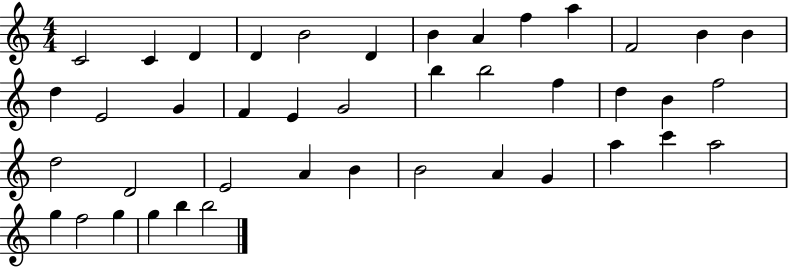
C4/h C4/q D4/q D4/q B4/h D4/q B4/q A4/q F5/q A5/q F4/h B4/q B4/q D5/q E4/h G4/q F4/q E4/q G4/h B5/q B5/h F5/q D5/q B4/q F5/h D5/h D4/h E4/h A4/q B4/q B4/h A4/q G4/q A5/q C6/q A5/h G5/q F5/h G5/q G5/q B5/q B5/h